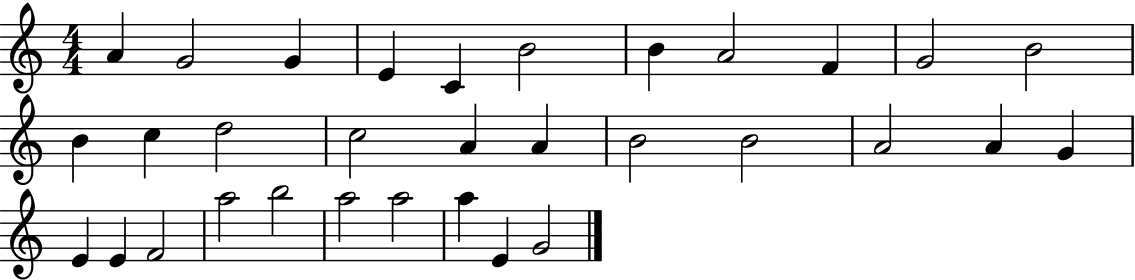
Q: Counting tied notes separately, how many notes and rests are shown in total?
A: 32